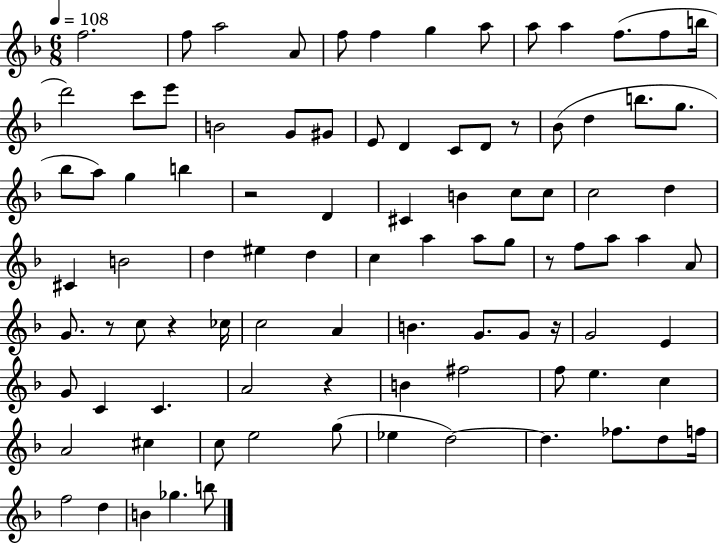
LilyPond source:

{
  \clef treble
  \numericTimeSignature
  \time 6/8
  \key f \major
  \tempo 4 = 108
  f''2. | f''8 a''2 a'8 | f''8 f''4 g''4 a''8 | a''8 a''4 f''8.( f''8 b''16 | \break d'''2) c'''8 e'''8 | b'2 g'8 gis'8 | e'8 d'4 c'8 d'8 r8 | bes'8( d''4 b''8. g''8. | \break bes''8 a''8) g''4 b''4 | r2 d'4 | cis'4 b'4 c''8 c''8 | c''2 d''4 | \break cis'4 b'2 | d''4 eis''4 d''4 | c''4 a''4 a''8 g''8 | r8 f''8 a''8 a''4 a'8 | \break g'8. r8 c''8 r4 ces''16 | c''2 a'4 | b'4. g'8. g'8 r16 | g'2 e'4 | \break g'8 c'4 c'4. | a'2 r4 | b'4 fis''2 | f''8 e''4. c''4 | \break a'2 cis''4 | c''8 e''2 g''8( | ees''4 d''2~) | d''4. fes''8. d''8 f''16 | \break f''2 d''4 | b'4 ges''4. b''8 | \bar "|."
}